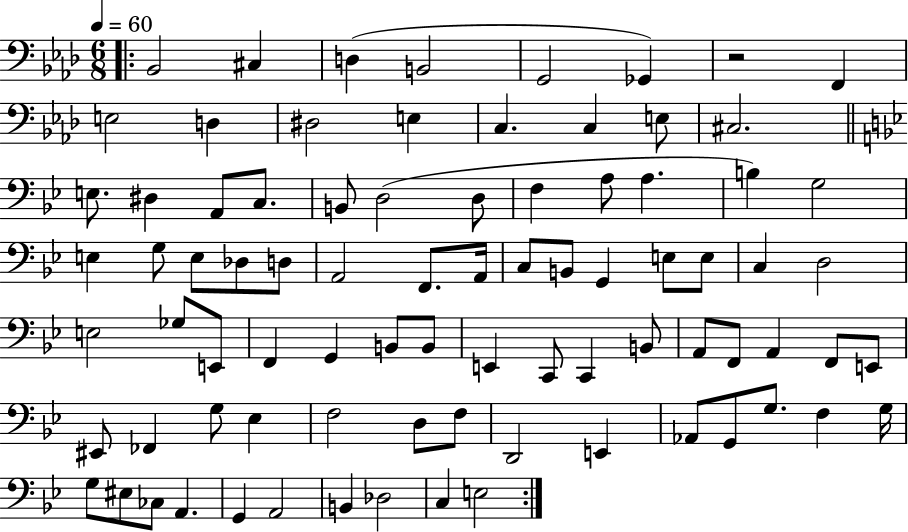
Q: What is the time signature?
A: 6/8